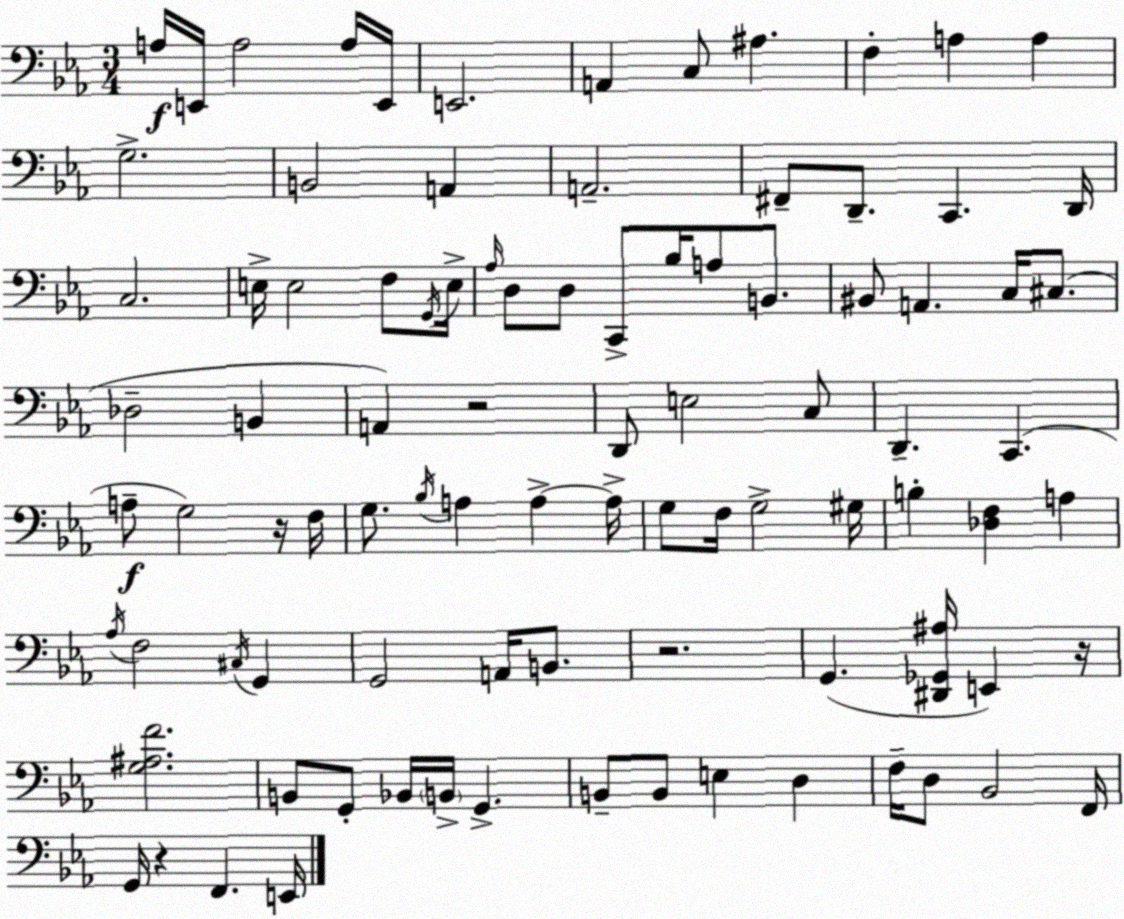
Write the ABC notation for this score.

X:1
T:
M:3/4
L:1/8
K:Cm clef=bass
!f!=A,/2 =E,,/2 =A,4 =A,/2 =E,,/2 | =E,,6 | =A,,2 C, ^A,3 | .F,2 =A,2 =A,2 |
!accent!G,6 | =B,,4 =A,,2 | !tenuto!=A,,6 | !tenuto!^F,, !tenuto!D,,3/2 C,,3 D,,/2 |
C,6 | !accent!=E,/2 =E,4 F, {/G,,/2} !accent!=E,/2 | {A,/2} D, D, !accent!C,, B,/2 =A, =B,,3/2 | ^B,, =A,,3 C,/2 (^C,3/2 |
!tenuto!_D,4 =B,,2 | =A,,2) z4 | D,, =E,4 C, | !tenuto!D,,3 (C,,3 |
!f!!tenuto!=A, G,4) z/2 F,/2 | G,3/2 {/B,/2} =A,2 !accent!=A,2- !accent!=A,/2 | G, F,/2 !accent!G,4 ^G,/2 | .=B,2 [_D,F,]2 =A,2 |
{/A,/2} F,4 {/^C,/2} G,,2 | G,,4 =A,,/2 =B,,3/2 | z6 | (G,,3 [^D,,_G,,^A,]/2 =E,,2) z/2 |
[G,^A,F]6 | =B,, .G,, _B,,/2 !accent!=B,,/2 !accent!G,,3 | !tenuto!=B,, =B,, =E,2 D,2 | !tenuto!F,/2 D, B,,4 F,,/2 |
G,,/2 z2 F,,3 =E,,/2 |]